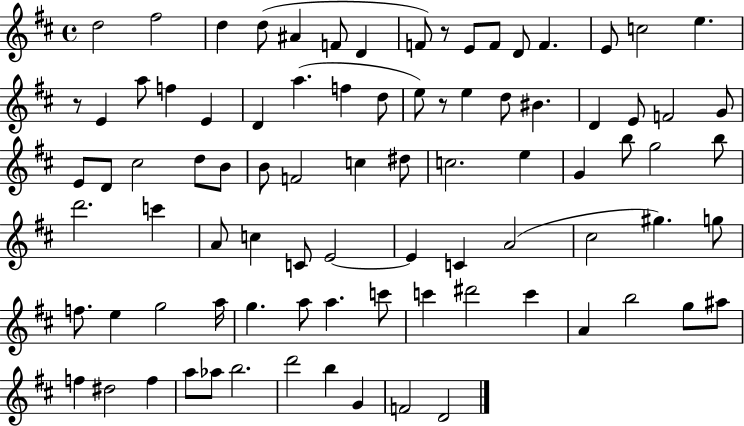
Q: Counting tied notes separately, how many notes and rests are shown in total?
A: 87